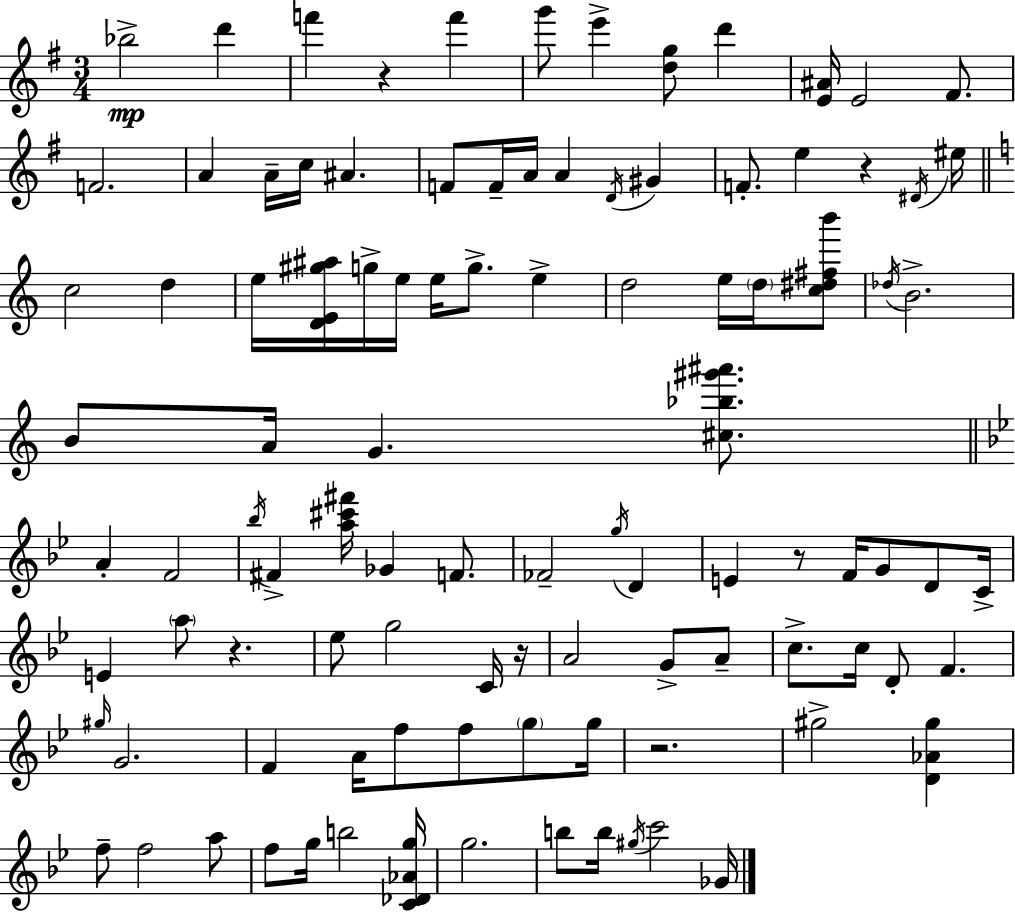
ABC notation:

X:1
T:
M:3/4
L:1/8
K:G
!mp!!accent!_b4 d'2 | =f'2 z2 =f'2 | g' !accent!e'2 [dg] d'2 | [E^A]/2 E4 F3/2 |
=F6 | A2 !tenuto!A/2 c/2 ^A3 | =F !tenuto!=F/2 A/2 A2 {/D/2} ^G2 | .=F3/2 e2 z2 {/^D/2} ^e/2 ||
K:C
c4 d2 | e/2 [DE^g^a]/2 !accent!=g/2 e/2 e/2 !accent!=g3/2 !accent!e2 | d4 e/2 d/2 [c^d^fb'] | {/_d/2} !accent!B6 |
B A/2 G3 [^c_b^g'^a']3/2 ||
K:Gm
.A2 F4 | {/b/2} !accent!^F2 [a^c'^f']/2 _G2 =F3/2 | !tenuto!_F4 {/g/2} D2 | =E2 z F/2 G D !accent!C/2 |
=E2 a z3 | e g4 C/2 z/2 | A4 !accent!G !tenuto!A | !accent!c3/2 c/2 .D F3 |
{^g/2} =G6 | F2 A/2 f f g g/2 | z6 | !accent!^g4 [D_A^g]2 |
!tenuto!f f4 a | f g/2 =b4 [C_D_Ag]/2 | g6 | =b =b/2 {/^g/2} c'4 _G/2 |]